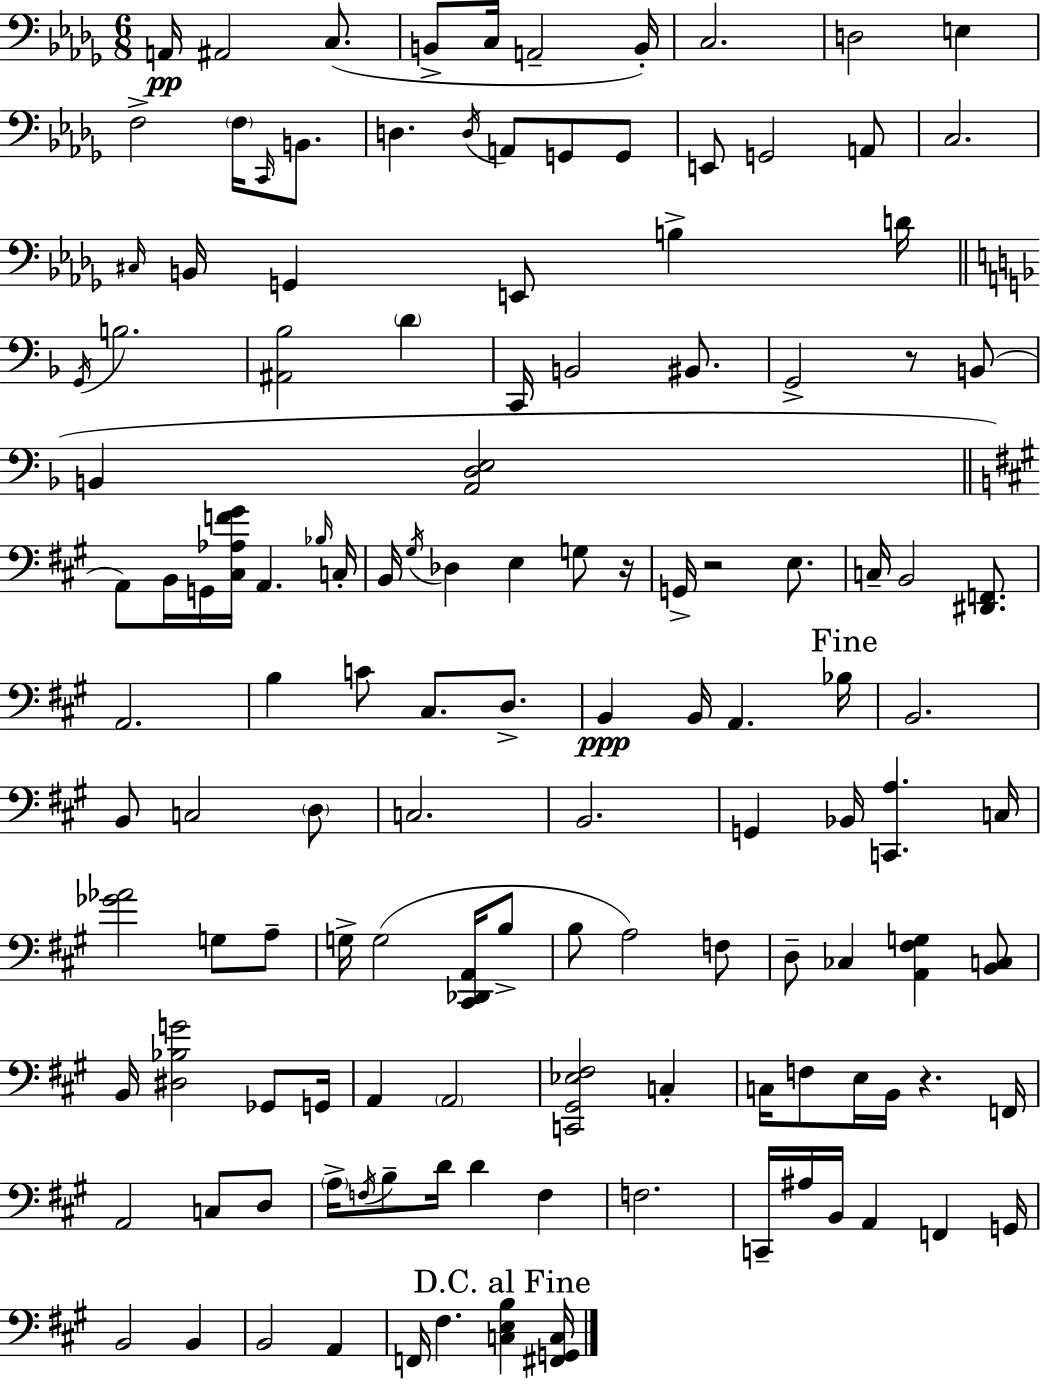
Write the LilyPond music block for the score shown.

{
  \clef bass
  \numericTimeSignature
  \time 6/8
  \key bes \minor
  a,16\pp ais,2 c8.( | b,8-> c16 a,2-- b,16-.) | c2. | d2 e4 | \break f2-> \parenthesize f16 \grace { c,16 } b,8. | d4. \acciaccatura { d16 } a,8 g,8 g,8 | e,8 g,2 a,8 | c2. | \break \grace { cis16 } b,16 g,4 e,8 b4-> d'16 | \bar "||" \break \key f \major \acciaccatura { g,16 } b2. | <ais, bes>2 \parenthesize d'4 | c,16 b,2 bis,8. | g,2-> r8 b,8( | \break b,4 <a, d e>2 | \bar "||" \break \key a \major a,8) b,16 g,16 <cis aes f' gis'>16 a,4. \grace { bes16 } c16-. | b,16 \acciaccatura { gis16 } des4 e4 g8 r16 | g,16-> r2 e8. | c16-- b,2 <dis, f,>8. | \break a,2. | b4 c'8 cis8. d8.-> | b,4\ppp b,16 a,4. bes16 | \once \override Score.RehearsalMark.break-visibility = #begin-of-line-invisible \once \override Score.RehearsalMark.self-alignment-X = #RIGHT \mark "Fine" b,2. | \break b,8 c2 \parenthesize d8 | c2. | b,2. | g,4 bes,16 <c, a>4. c16 | \break <ges' aes'>2 g8 a8-- | g16-> g2( <cis, des, a,>16 b8-> | b8 a2) f8 | d8-- ces4 <a, fis g>4 <b, c>8 | \break b,16 <dis bes g'>2 ges,8 g,16 | a,4 \parenthesize a,2 | <c, gis, ees fis>2 c4-. | c16 f8 e16 b,16 r4. f,16 | \break a,2 c8 d8 | \parenthesize a16-> \acciaccatura { f16 } b8-- d'16 d'4 f4 | f2. | c,16-- ais16 b,16 a,4 f,4 g,16 | \break b,2 b,4 | b,2 a,4 | f,16 fis4. <c e b>4 <fis, g, c>16 | \once \override Score.RehearsalMark.break-visibility = #begin-of-line-invisible \once \override Score.RehearsalMark.self-alignment-X = #RIGHT \mark "D.C. al Fine" \bar "|."
}